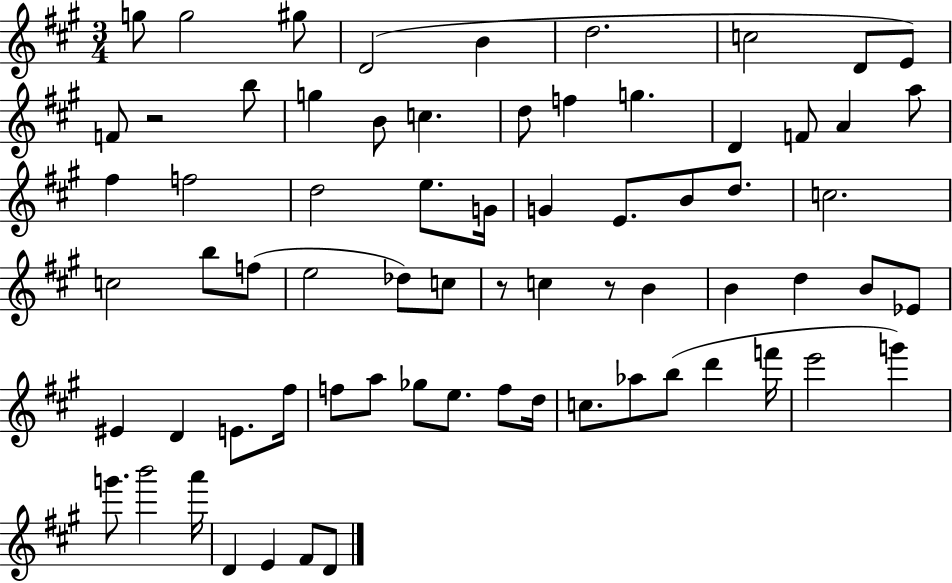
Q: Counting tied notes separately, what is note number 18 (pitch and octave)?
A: D4